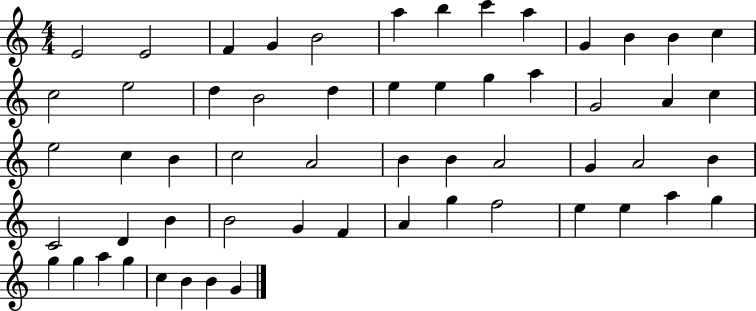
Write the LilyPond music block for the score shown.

{
  \clef treble
  \numericTimeSignature
  \time 4/4
  \key c \major
  e'2 e'2 | f'4 g'4 b'2 | a''4 b''4 c'''4 a''4 | g'4 b'4 b'4 c''4 | \break c''2 e''2 | d''4 b'2 d''4 | e''4 e''4 g''4 a''4 | g'2 a'4 c''4 | \break e''2 c''4 b'4 | c''2 a'2 | b'4 b'4 a'2 | g'4 a'2 b'4 | \break c'2 d'4 b'4 | b'2 g'4 f'4 | a'4 g''4 f''2 | e''4 e''4 a''4 g''4 | \break g''4 g''4 a''4 g''4 | c''4 b'4 b'4 g'4 | \bar "|."
}